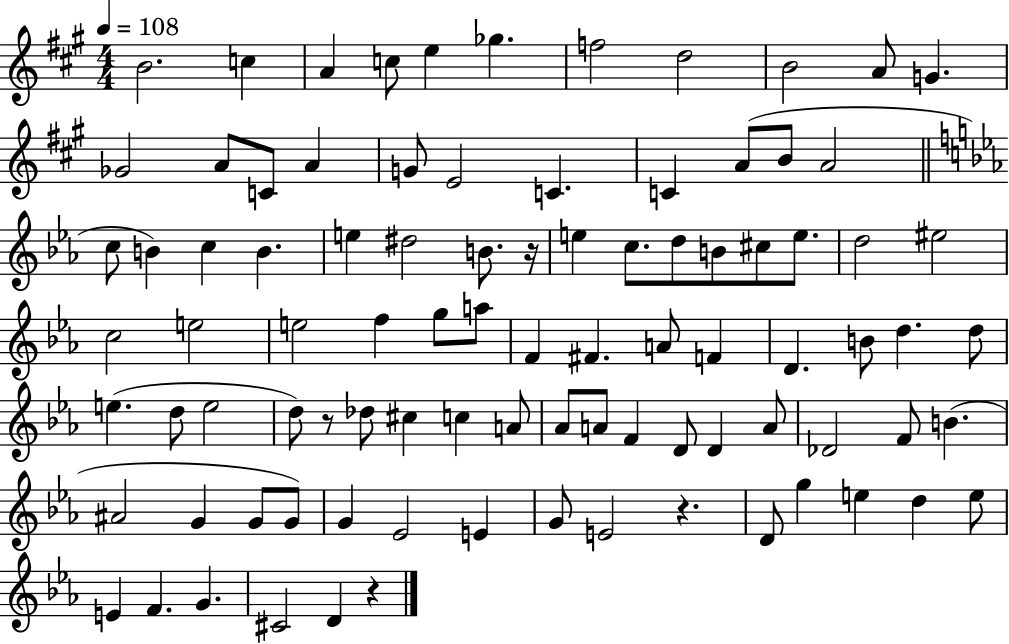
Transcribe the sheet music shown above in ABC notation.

X:1
T:
M:4/4
L:1/8
Q:1/4=108
K:A
B6 =c2 | A2 =c e2 _g3 | =f4 d4 | B4 A =G3 |
_G4 A =C A2 | =G E4 =C3 | =C2 (A B A4 ||
K:Eb
c =B2) c2 =B3 | =e2 ^d4 =B3/2 z/2 | =e2 c3/2 d =B ^c =e3/2 | d4 ^e4 |
c4 =e4 | =e4 f2 g =a | F2 ^F3 =A =F2 | D3 =B d3 d |
(=e3 d =e4 | d) z _d ^c2 =c2 =A | A =A F2 D D2 =A | _D4 F (=B3 |
^A4 G2 G G) | G2 E4 =E2 | G =E4 z3 | D g2 =e2 d2 =e |
=E2 F3 G3 | ^C4 D2 z2 |]